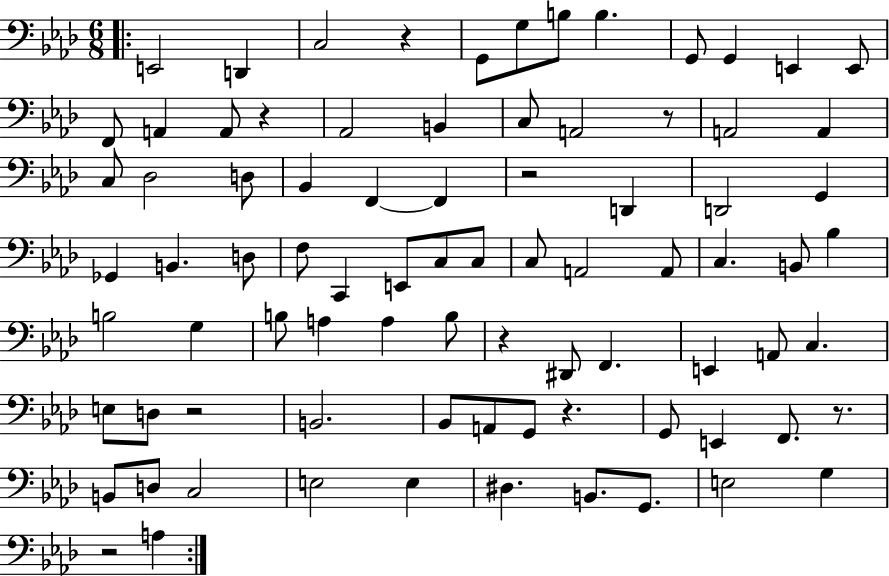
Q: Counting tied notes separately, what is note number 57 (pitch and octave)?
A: B2